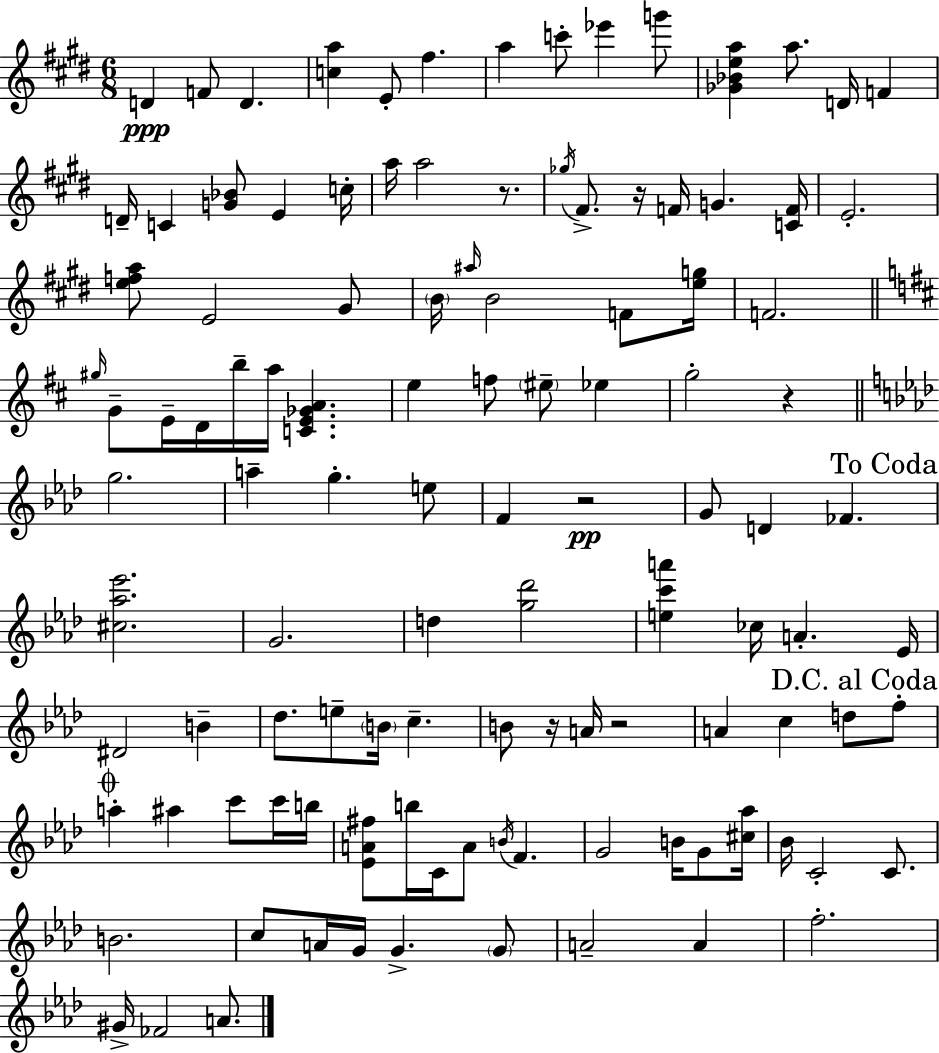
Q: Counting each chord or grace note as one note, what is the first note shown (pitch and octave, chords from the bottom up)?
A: D4